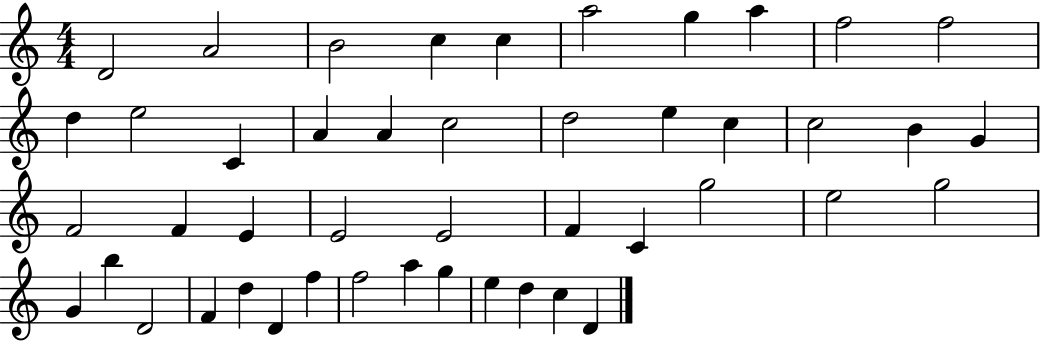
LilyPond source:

{
  \clef treble
  \numericTimeSignature
  \time 4/4
  \key c \major
  d'2 a'2 | b'2 c''4 c''4 | a''2 g''4 a''4 | f''2 f''2 | \break d''4 e''2 c'4 | a'4 a'4 c''2 | d''2 e''4 c''4 | c''2 b'4 g'4 | \break f'2 f'4 e'4 | e'2 e'2 | f'4 c'4 g''2 | e''2 g''2 | \break g'4 b''4 d'2 | f'4 d''4 d'4 f''4 | f''2 a''4 g''4 | e''4 d''4 c''4 d'4 | \break \bar "|."
}